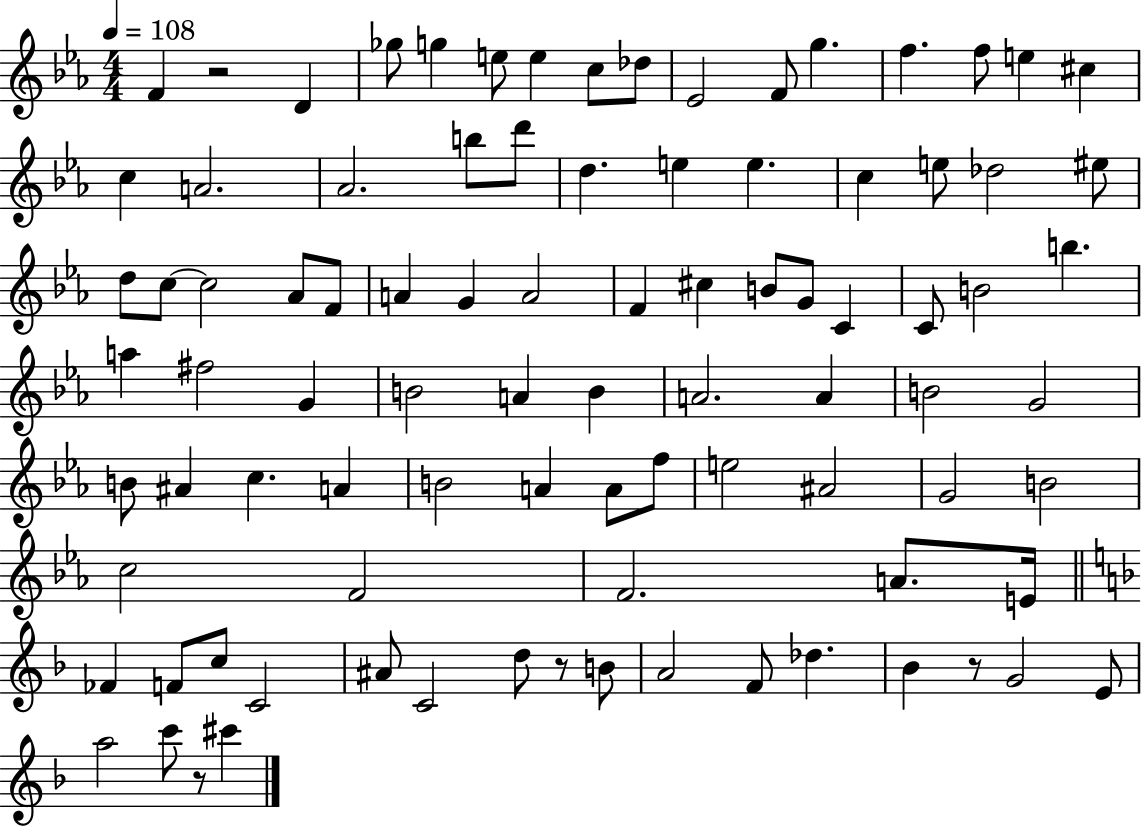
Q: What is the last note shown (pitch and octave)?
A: C#6